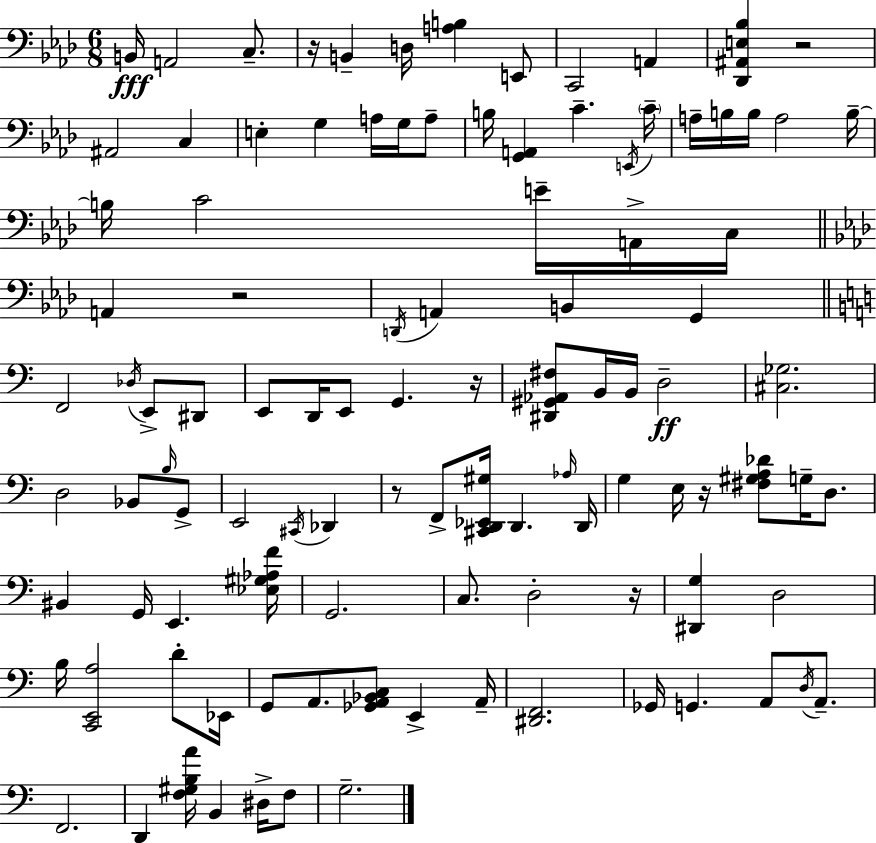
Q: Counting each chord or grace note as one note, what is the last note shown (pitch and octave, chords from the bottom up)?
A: G3